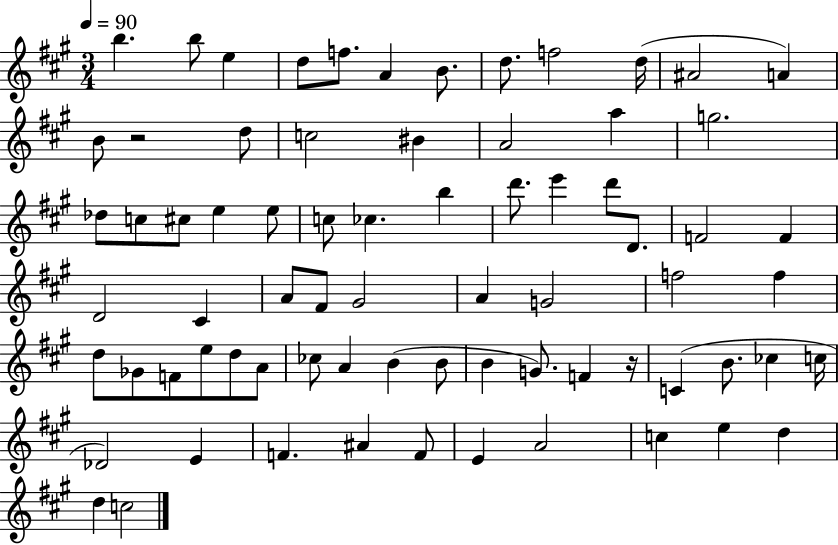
X:1
T:
M:3/4
L:1/8
Q:1/4=90
K:A
b3 b e2 | d =f3/2 A2 B3/2 | d3/2 =f4 (d/2 | ^A4 =A2) |
B z4 d | =c4 ^B2 | A4 a2 | =g6 |
_d =c ^c e2 e | =c _c3 b2 | d'3/2 e'2 d' D3/2 | =F4 =F2 |
D4 C2 | A F G4 | A2 =G4 | =f4 =f2 |
d _G =F e d A | _c A2 (B2 B | B2 =G3/2) =F2 z/2 | (=C2 B3/2 _c2 =c/2 |
_D4) E2 | =F3 ^A2 =F | E2 A4 | =c2 e2 d2 |
d2 =c4 |]